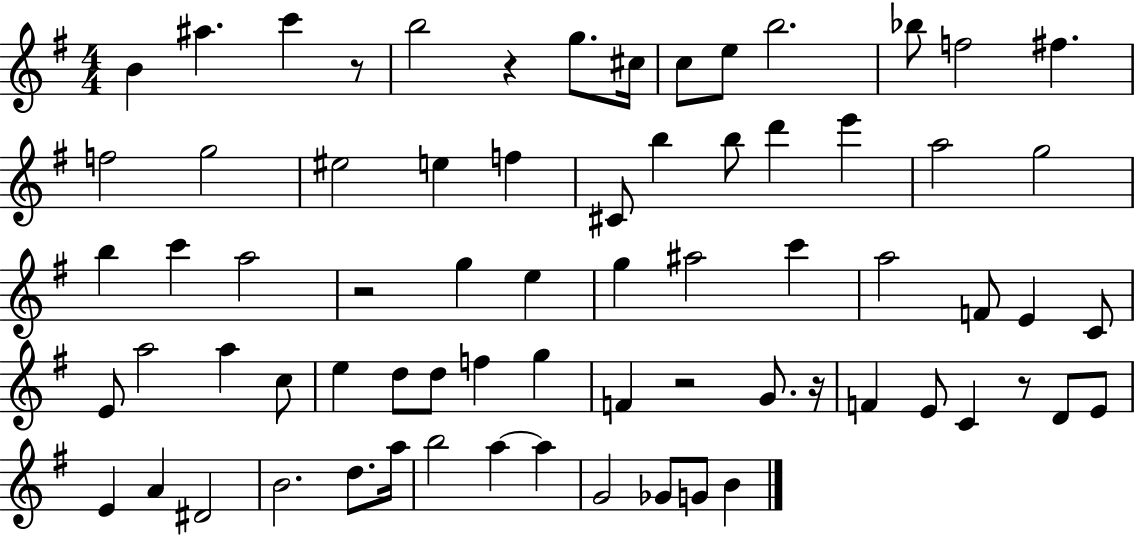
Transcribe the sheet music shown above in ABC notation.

X:1
T:
M:4/4
L:1/8
K:G
B2 ^a3 c'2 z | b4 z2 g3/2 ^c/2 | c e b6 | _b =f4 ^f3 |
=f4 g4 | ^e4 =e2 =f2 | ^C b2 b d'2 e'2 | a4 g4 |
b2 c'2 a4 | z4 g2 e2 | g2 ^a4 c'2 | a4 =F E2 C |
E a4 a2 c | e2 d d =f2 g2 | =F2 z4 G3/2 z/2 | =F2 E C2 z D E |
E2 A2 ^D4 | B6 d3/2 a/2 | b4 a2- a2 | G4 _G =G B2 |]